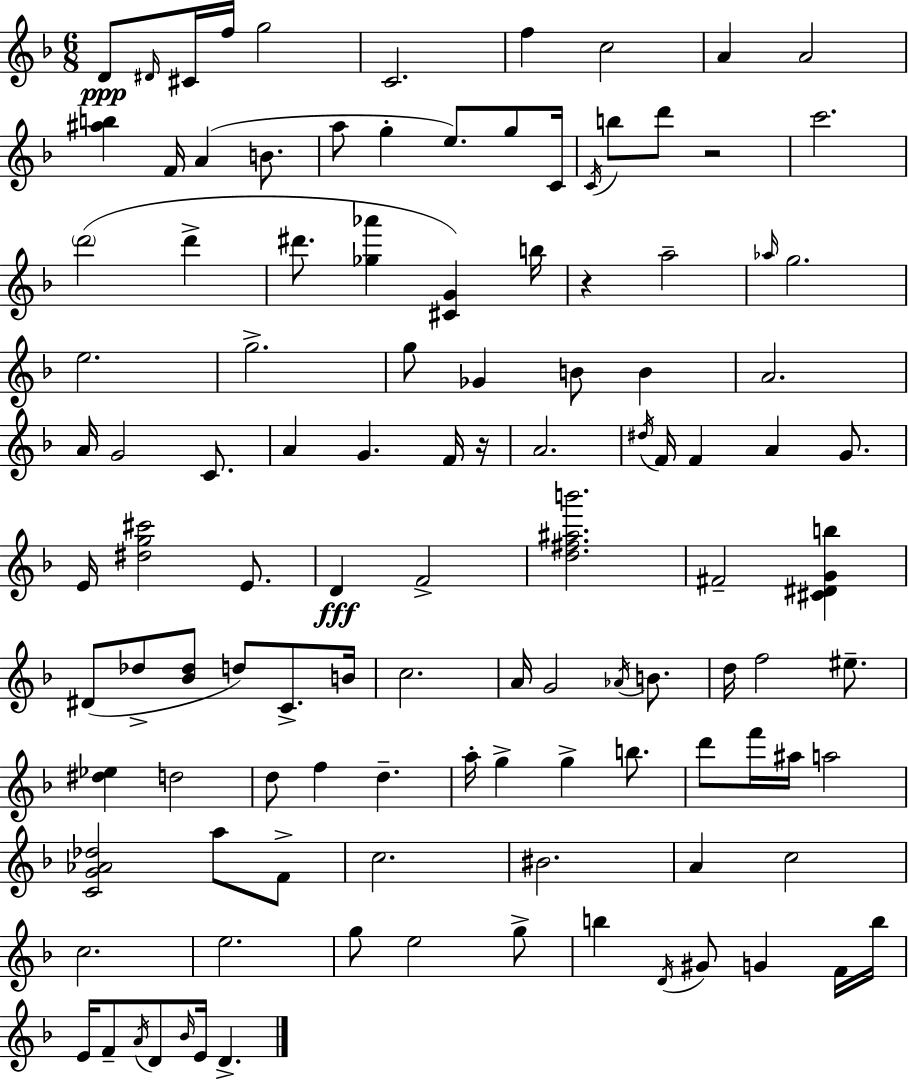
{
  \clef treble
  \numericTimeSignature
  \time 6/8
  \key d \minor
  d'8\ppp \grace { dis'16 } cis'16 f''16 g''2 | c'2. | f''4 c''2 | a'4 a'2 | \break <ais'' b''>4 f'16 a'4( b'8. | a''8 g''4-. e''8.) g''8 c'16 | \acciaccatura { c'16 } b''8 d'''8 r2 | c'''2. | \break \parenthesize d'''2( d'''4-> | dis'''8. <ges'' aes'''>4 <cis' g'>4) b''16 | r4 a''2-- | \grace { aes''16 } g''2. | \break e''2. | g''2.-> | g''8 ges'4 b'8 b'4 | a'2. | \break a'16 g'2 c'8. | a'4 g'4. f'16 r16 | a'2. | \acciaccatura { dis''16 } f'16 f'4 a'4 g'8. | \break e'16 <dis'' g'' cis'''>2 e'8. | d'4\fff f'2-> | <d'' fis'' ais'' b'''>2. | fis'2-- <cis' dis' g' b''>4 | \break dis'8( des''8-> <bes' des''>8 d''8) c'8.-> b'16 | c''2. | a'16 g'2 \acciaccatura { aes'16 } b'8. | d''16 f''2 eis''8.-- | \break <dis'' ees''>4 d''2 | d''8 f''4 d''4.-- | a''16-. g''4-> g''4-> b''8. | d'''8 f'''16 ais''16 a''2 | \break <c' g' aes' des''>2 a''8 f'8-> | c''2. | bis'2. | a'4 c''2 | \break c''2. | e''2. | g''8 e''2 g''8-> | b''4 \acciaccatura { d'16 } gis'8 g'4 f'16 b''16 | \break e'16 f'8-- \acciaccatura { a'16 } d'8 \grace { bes'16 } e'16 d'4.-> | \bar "|."
}